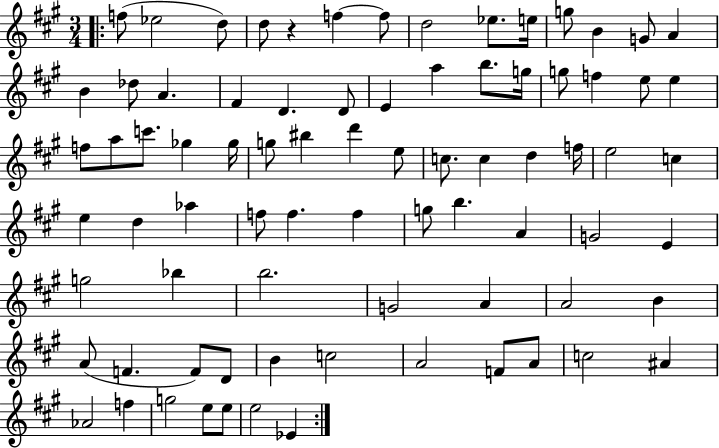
X:1
T:
M:3/4
L:1/8
K:A
|: (=f _e4 d) | d z2 =f2- =f | d4 _e3/2 =e/2 | =g B2 =G A2 |
B2 _d A3 | F2 D3 D | E2 a2 b3/2 =g/2 | =g =f2 e e2 |
=f a =c'3/2 _g2 _g/2 | =g ^b2 d'2 e | =c3/2 =c2 d2 =f/2 | e4 =c2 |
e2 d2 _a2 | =f =f3 =f2 | =g b3 A2 | =G4 E2 |
=g4 _b2 | b6 | =G4 A2 | A4 B2 |
(A =F3 =F) D | B2 =c4 | A4 =F A | =c4 ^A2 |
_A4 =f2 | =g4 e e | e4 _E2 :|